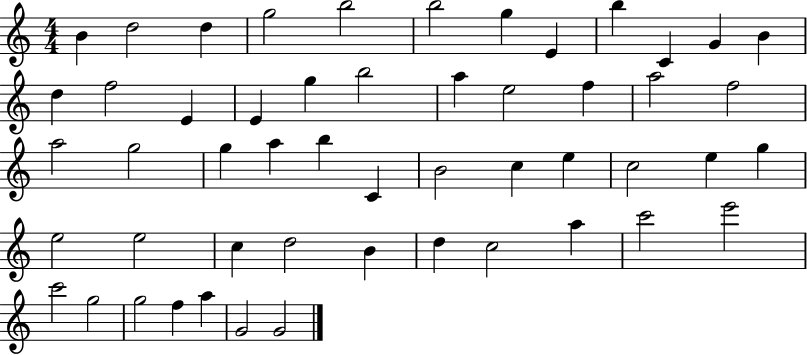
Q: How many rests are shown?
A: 0